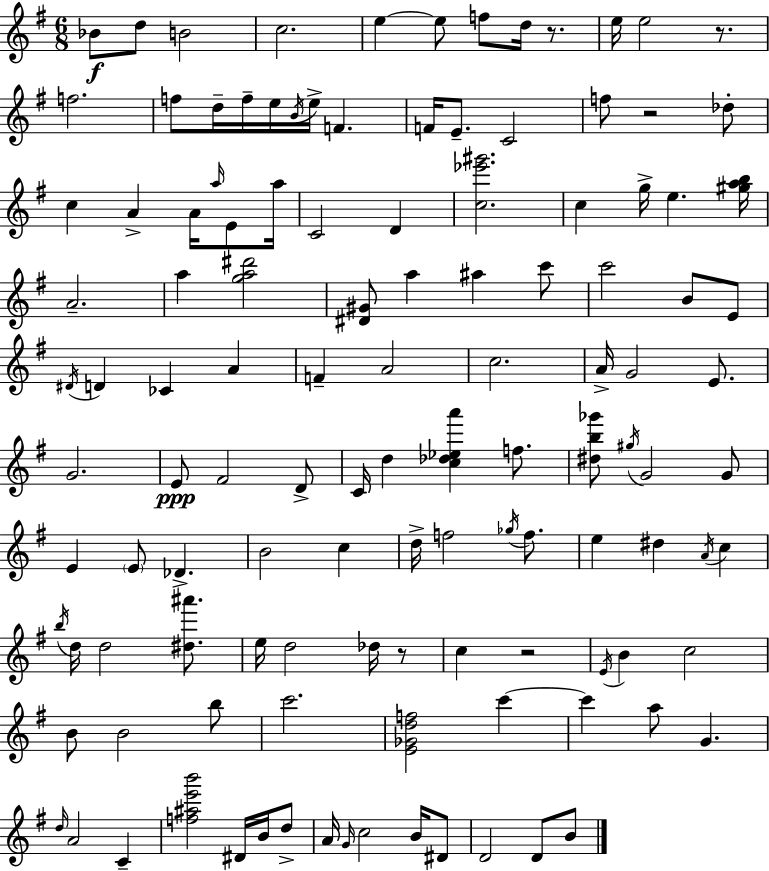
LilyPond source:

{
  \clef treble
  \numericTimeSignature
  \time 6/8
  \key g \major
  bes'8\f d''8 b'2 | c''2. | e''4~ e''8 f''8 d''16 r8. | e''16 e''2 r8. | \break f''2. | f''8 d''16-- f''16-- e''16 \acciaccatura { b'16 } e''16-> f'4. | f'16 e'8.-- c'2 | f''8 r2 des''8-. | \break c''4 a'4-> a'16 \grace { a''16 } e'8 a''16 | c'2 d'4 | <c'' ees''' gis'''>2. | c''4 g''16-> e''4. <gis'' a'' b''>16 | \break a'2.-- | a''4 <g'' a'' dis'''>2 | <dis' gis'>8 a''4 ais''4 c'''8 | c'''2 b'8 e'8 | \break \acciaccatura { dis'16 } d'4 ces'4 a'4 | f'4-- a'2 | c''2. | a'16-> g'2 e'8. | \break g'2. | e'8\ppp fis'2 d'8-> | c'16 d''4 <c'' des'' ees'' a'''>4 f''8. | <dis'' b'' ges'''>8 \acciaccatura { gis''16 } g'2 g'8 | \break e'4 \parenthesize e'8 des'4.-> | b'2 c''4 | d''16-> f''2 \acciaccatura { ges''16 } f''8. | e''4 dis''4 \acciaccatura { a'16 } c''4 | \break \acciaccatura { b''16 } d''16 d''2 <dis'' ais'''>8. | e''16 d''2 des''16 r8 | c''4 r2 | \acciaccatura { e'16 } b'4 c''2 | \break b'8 b'2 b''8 | c'''2. | <e' ges' d'' f''>2 c'''4~ | c'''4 a''8 g'4. | \break \grace { d''16 } a'2 c'4-- | <f'' ais'' e''' b'''>2 dis'16 b'16 d''8-> | a'16 \grace { g'16 } c''2 b'16 dis'8 | d'2 d'8 b'8 | \break \bar "|."
}